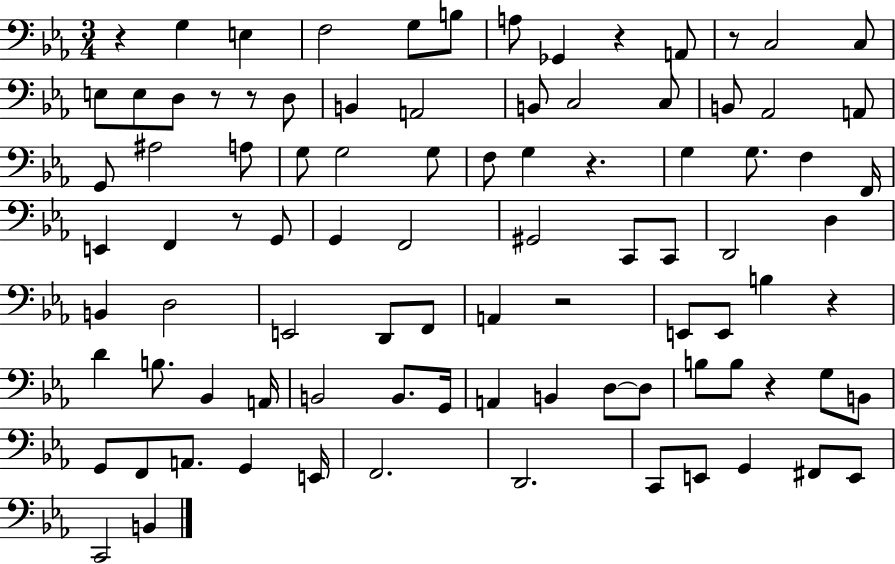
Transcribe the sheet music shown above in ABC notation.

X:1
T:
M:3/4
L:1/8
K:Eb clef=bass
z2 G,2 =E,2 | F,4 G, =B, | =A, _G,,2 z2 =A,, | z C,4 C, |
=E, =E, D, z z D, | =B,,2 =A,,4 | =B,, C,4 C, | =B,, A,,4 =A,, |
G,, ^A,4 =A, | G, G,4 G, | F, G,2 z3 | G,2 G,3/2 F,2 F,,/2 |
=E,,2 F,,2 z G,, | G,,2 F,,4 | ^G,,4 C,, C,, | D,,4 D,2 |
=B,,2 D,4 | =E,,4 D,, F,, | =A,,2 z4 | =E,, =E,, =B,2 z2 |
D2 =B,3/2 _B,,2 =A,,/2 | =B,,4 =B,,3/2 G,,/2 | =A,,2 =B,,2 D,- D, | =B, =B, z2 G, =B,, |
G,, F,, =A,,3/2 G,,2 =E,,/2 | F,,6 | D,,6 | C,, =E,, G,,2 ^F,, =E,, |
C,,4 =B,,2 |]